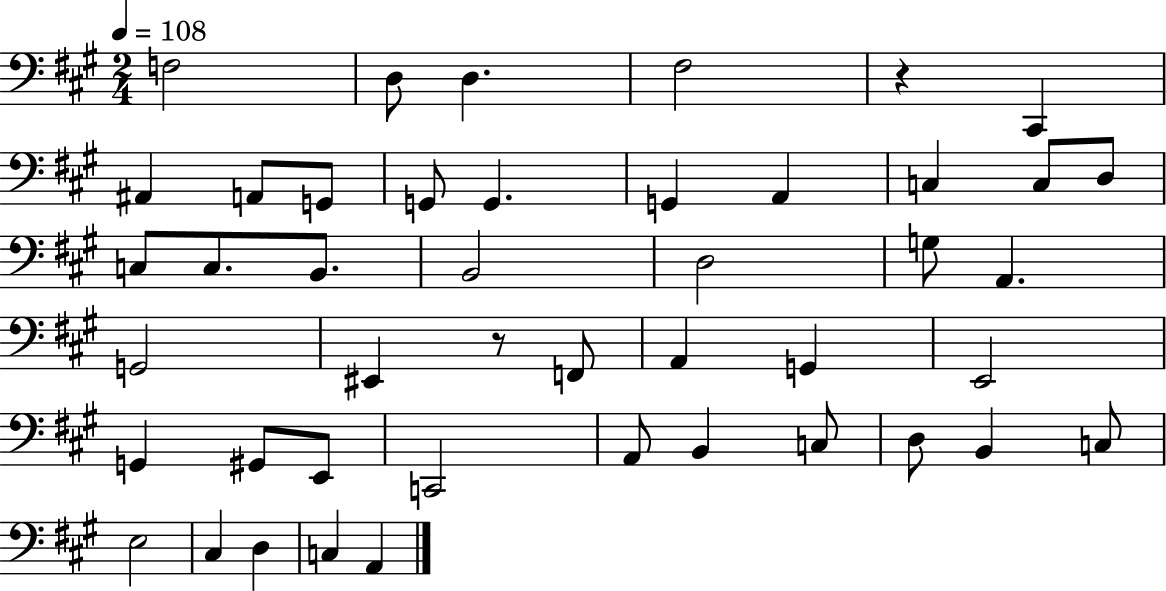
F3/h D3/e D3/q. F#3/h R/q C#2/q A#2/q A2/e G2/e G2/e G2/q. G2/q A2/q C3/q C3/e D3/e C3/e C3/e. B2/e. B2/h D3/h G3/e A2/q. G2/h E#2/q R/e F2/e A2/q G2/q E2/h G2/q G#2/e E2/e C2/h A2/e B2/q C3/e D3/e B2/q C3/e E3/h C#3/q D3/q C3/q A2/q